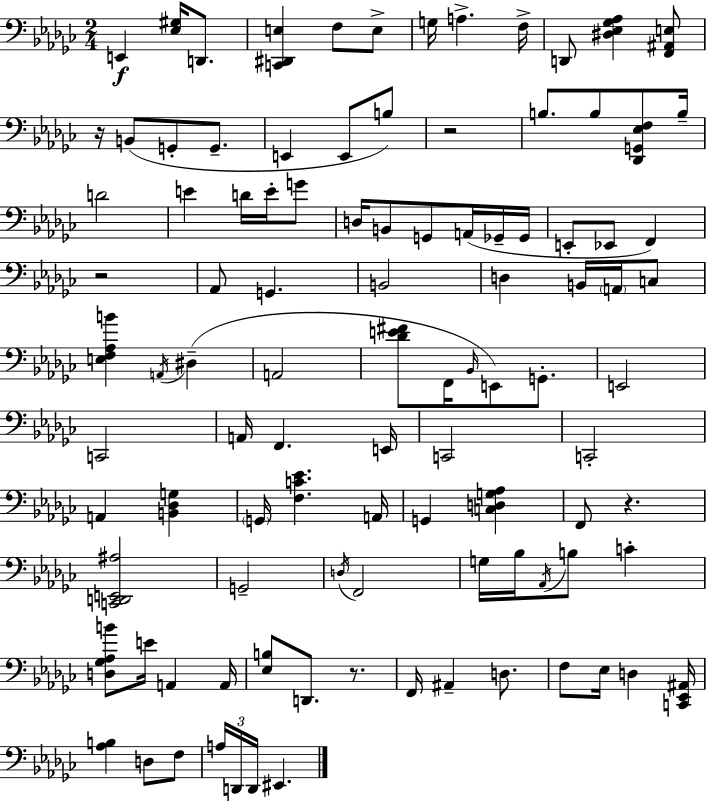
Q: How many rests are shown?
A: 5